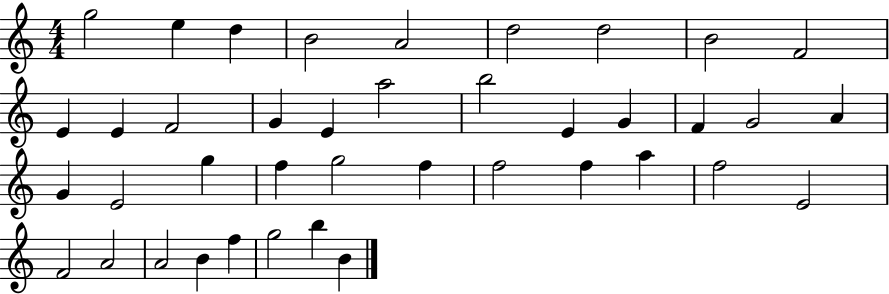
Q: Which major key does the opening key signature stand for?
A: C major